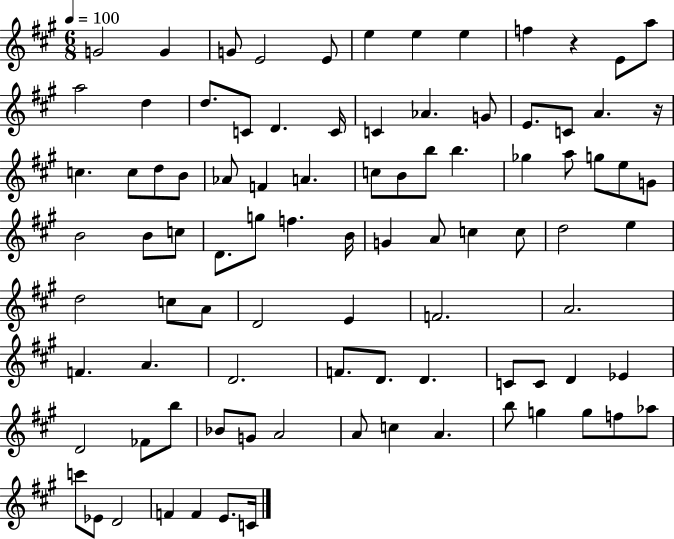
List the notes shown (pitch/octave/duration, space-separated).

G4/h G4/q G4/e E4/h E4/e E5/q E5/q E5/q F5/q R/q E4/e A5/e A5/h D5/q D5/e. C4/e D4/q. C4/s C4/q Ab4/q. G4/e E4/e. C4/e A4/q. R/s C5/q. C5/e D5/e B4/e Ab4/e F4/q A4/q. C5/e B4/e B5/e B5/q. Gb5/q A5/e G5/e E5/e G4/e B4/h B4/e C5/e D4/e. G5/e F5/q. B4/s G4/q A4/e C5/q C5/e D5/h E5/q D5/h C5/e A4/e D4/h E4/q F4/h. A4/h. F4/q. A4/q. D4/h. F4/e. D4/e. D4/q. C4/e C4/e D4/q Eb4/q D4/h Fb4/e B5/e Bb4/e G4/e A4/h A4/e C5/q A4/q. B5/e G5/q G5/e F5/e Ab5/e C6/e Eb4/e D4/h F4/q F4/q E4/e. C4/s